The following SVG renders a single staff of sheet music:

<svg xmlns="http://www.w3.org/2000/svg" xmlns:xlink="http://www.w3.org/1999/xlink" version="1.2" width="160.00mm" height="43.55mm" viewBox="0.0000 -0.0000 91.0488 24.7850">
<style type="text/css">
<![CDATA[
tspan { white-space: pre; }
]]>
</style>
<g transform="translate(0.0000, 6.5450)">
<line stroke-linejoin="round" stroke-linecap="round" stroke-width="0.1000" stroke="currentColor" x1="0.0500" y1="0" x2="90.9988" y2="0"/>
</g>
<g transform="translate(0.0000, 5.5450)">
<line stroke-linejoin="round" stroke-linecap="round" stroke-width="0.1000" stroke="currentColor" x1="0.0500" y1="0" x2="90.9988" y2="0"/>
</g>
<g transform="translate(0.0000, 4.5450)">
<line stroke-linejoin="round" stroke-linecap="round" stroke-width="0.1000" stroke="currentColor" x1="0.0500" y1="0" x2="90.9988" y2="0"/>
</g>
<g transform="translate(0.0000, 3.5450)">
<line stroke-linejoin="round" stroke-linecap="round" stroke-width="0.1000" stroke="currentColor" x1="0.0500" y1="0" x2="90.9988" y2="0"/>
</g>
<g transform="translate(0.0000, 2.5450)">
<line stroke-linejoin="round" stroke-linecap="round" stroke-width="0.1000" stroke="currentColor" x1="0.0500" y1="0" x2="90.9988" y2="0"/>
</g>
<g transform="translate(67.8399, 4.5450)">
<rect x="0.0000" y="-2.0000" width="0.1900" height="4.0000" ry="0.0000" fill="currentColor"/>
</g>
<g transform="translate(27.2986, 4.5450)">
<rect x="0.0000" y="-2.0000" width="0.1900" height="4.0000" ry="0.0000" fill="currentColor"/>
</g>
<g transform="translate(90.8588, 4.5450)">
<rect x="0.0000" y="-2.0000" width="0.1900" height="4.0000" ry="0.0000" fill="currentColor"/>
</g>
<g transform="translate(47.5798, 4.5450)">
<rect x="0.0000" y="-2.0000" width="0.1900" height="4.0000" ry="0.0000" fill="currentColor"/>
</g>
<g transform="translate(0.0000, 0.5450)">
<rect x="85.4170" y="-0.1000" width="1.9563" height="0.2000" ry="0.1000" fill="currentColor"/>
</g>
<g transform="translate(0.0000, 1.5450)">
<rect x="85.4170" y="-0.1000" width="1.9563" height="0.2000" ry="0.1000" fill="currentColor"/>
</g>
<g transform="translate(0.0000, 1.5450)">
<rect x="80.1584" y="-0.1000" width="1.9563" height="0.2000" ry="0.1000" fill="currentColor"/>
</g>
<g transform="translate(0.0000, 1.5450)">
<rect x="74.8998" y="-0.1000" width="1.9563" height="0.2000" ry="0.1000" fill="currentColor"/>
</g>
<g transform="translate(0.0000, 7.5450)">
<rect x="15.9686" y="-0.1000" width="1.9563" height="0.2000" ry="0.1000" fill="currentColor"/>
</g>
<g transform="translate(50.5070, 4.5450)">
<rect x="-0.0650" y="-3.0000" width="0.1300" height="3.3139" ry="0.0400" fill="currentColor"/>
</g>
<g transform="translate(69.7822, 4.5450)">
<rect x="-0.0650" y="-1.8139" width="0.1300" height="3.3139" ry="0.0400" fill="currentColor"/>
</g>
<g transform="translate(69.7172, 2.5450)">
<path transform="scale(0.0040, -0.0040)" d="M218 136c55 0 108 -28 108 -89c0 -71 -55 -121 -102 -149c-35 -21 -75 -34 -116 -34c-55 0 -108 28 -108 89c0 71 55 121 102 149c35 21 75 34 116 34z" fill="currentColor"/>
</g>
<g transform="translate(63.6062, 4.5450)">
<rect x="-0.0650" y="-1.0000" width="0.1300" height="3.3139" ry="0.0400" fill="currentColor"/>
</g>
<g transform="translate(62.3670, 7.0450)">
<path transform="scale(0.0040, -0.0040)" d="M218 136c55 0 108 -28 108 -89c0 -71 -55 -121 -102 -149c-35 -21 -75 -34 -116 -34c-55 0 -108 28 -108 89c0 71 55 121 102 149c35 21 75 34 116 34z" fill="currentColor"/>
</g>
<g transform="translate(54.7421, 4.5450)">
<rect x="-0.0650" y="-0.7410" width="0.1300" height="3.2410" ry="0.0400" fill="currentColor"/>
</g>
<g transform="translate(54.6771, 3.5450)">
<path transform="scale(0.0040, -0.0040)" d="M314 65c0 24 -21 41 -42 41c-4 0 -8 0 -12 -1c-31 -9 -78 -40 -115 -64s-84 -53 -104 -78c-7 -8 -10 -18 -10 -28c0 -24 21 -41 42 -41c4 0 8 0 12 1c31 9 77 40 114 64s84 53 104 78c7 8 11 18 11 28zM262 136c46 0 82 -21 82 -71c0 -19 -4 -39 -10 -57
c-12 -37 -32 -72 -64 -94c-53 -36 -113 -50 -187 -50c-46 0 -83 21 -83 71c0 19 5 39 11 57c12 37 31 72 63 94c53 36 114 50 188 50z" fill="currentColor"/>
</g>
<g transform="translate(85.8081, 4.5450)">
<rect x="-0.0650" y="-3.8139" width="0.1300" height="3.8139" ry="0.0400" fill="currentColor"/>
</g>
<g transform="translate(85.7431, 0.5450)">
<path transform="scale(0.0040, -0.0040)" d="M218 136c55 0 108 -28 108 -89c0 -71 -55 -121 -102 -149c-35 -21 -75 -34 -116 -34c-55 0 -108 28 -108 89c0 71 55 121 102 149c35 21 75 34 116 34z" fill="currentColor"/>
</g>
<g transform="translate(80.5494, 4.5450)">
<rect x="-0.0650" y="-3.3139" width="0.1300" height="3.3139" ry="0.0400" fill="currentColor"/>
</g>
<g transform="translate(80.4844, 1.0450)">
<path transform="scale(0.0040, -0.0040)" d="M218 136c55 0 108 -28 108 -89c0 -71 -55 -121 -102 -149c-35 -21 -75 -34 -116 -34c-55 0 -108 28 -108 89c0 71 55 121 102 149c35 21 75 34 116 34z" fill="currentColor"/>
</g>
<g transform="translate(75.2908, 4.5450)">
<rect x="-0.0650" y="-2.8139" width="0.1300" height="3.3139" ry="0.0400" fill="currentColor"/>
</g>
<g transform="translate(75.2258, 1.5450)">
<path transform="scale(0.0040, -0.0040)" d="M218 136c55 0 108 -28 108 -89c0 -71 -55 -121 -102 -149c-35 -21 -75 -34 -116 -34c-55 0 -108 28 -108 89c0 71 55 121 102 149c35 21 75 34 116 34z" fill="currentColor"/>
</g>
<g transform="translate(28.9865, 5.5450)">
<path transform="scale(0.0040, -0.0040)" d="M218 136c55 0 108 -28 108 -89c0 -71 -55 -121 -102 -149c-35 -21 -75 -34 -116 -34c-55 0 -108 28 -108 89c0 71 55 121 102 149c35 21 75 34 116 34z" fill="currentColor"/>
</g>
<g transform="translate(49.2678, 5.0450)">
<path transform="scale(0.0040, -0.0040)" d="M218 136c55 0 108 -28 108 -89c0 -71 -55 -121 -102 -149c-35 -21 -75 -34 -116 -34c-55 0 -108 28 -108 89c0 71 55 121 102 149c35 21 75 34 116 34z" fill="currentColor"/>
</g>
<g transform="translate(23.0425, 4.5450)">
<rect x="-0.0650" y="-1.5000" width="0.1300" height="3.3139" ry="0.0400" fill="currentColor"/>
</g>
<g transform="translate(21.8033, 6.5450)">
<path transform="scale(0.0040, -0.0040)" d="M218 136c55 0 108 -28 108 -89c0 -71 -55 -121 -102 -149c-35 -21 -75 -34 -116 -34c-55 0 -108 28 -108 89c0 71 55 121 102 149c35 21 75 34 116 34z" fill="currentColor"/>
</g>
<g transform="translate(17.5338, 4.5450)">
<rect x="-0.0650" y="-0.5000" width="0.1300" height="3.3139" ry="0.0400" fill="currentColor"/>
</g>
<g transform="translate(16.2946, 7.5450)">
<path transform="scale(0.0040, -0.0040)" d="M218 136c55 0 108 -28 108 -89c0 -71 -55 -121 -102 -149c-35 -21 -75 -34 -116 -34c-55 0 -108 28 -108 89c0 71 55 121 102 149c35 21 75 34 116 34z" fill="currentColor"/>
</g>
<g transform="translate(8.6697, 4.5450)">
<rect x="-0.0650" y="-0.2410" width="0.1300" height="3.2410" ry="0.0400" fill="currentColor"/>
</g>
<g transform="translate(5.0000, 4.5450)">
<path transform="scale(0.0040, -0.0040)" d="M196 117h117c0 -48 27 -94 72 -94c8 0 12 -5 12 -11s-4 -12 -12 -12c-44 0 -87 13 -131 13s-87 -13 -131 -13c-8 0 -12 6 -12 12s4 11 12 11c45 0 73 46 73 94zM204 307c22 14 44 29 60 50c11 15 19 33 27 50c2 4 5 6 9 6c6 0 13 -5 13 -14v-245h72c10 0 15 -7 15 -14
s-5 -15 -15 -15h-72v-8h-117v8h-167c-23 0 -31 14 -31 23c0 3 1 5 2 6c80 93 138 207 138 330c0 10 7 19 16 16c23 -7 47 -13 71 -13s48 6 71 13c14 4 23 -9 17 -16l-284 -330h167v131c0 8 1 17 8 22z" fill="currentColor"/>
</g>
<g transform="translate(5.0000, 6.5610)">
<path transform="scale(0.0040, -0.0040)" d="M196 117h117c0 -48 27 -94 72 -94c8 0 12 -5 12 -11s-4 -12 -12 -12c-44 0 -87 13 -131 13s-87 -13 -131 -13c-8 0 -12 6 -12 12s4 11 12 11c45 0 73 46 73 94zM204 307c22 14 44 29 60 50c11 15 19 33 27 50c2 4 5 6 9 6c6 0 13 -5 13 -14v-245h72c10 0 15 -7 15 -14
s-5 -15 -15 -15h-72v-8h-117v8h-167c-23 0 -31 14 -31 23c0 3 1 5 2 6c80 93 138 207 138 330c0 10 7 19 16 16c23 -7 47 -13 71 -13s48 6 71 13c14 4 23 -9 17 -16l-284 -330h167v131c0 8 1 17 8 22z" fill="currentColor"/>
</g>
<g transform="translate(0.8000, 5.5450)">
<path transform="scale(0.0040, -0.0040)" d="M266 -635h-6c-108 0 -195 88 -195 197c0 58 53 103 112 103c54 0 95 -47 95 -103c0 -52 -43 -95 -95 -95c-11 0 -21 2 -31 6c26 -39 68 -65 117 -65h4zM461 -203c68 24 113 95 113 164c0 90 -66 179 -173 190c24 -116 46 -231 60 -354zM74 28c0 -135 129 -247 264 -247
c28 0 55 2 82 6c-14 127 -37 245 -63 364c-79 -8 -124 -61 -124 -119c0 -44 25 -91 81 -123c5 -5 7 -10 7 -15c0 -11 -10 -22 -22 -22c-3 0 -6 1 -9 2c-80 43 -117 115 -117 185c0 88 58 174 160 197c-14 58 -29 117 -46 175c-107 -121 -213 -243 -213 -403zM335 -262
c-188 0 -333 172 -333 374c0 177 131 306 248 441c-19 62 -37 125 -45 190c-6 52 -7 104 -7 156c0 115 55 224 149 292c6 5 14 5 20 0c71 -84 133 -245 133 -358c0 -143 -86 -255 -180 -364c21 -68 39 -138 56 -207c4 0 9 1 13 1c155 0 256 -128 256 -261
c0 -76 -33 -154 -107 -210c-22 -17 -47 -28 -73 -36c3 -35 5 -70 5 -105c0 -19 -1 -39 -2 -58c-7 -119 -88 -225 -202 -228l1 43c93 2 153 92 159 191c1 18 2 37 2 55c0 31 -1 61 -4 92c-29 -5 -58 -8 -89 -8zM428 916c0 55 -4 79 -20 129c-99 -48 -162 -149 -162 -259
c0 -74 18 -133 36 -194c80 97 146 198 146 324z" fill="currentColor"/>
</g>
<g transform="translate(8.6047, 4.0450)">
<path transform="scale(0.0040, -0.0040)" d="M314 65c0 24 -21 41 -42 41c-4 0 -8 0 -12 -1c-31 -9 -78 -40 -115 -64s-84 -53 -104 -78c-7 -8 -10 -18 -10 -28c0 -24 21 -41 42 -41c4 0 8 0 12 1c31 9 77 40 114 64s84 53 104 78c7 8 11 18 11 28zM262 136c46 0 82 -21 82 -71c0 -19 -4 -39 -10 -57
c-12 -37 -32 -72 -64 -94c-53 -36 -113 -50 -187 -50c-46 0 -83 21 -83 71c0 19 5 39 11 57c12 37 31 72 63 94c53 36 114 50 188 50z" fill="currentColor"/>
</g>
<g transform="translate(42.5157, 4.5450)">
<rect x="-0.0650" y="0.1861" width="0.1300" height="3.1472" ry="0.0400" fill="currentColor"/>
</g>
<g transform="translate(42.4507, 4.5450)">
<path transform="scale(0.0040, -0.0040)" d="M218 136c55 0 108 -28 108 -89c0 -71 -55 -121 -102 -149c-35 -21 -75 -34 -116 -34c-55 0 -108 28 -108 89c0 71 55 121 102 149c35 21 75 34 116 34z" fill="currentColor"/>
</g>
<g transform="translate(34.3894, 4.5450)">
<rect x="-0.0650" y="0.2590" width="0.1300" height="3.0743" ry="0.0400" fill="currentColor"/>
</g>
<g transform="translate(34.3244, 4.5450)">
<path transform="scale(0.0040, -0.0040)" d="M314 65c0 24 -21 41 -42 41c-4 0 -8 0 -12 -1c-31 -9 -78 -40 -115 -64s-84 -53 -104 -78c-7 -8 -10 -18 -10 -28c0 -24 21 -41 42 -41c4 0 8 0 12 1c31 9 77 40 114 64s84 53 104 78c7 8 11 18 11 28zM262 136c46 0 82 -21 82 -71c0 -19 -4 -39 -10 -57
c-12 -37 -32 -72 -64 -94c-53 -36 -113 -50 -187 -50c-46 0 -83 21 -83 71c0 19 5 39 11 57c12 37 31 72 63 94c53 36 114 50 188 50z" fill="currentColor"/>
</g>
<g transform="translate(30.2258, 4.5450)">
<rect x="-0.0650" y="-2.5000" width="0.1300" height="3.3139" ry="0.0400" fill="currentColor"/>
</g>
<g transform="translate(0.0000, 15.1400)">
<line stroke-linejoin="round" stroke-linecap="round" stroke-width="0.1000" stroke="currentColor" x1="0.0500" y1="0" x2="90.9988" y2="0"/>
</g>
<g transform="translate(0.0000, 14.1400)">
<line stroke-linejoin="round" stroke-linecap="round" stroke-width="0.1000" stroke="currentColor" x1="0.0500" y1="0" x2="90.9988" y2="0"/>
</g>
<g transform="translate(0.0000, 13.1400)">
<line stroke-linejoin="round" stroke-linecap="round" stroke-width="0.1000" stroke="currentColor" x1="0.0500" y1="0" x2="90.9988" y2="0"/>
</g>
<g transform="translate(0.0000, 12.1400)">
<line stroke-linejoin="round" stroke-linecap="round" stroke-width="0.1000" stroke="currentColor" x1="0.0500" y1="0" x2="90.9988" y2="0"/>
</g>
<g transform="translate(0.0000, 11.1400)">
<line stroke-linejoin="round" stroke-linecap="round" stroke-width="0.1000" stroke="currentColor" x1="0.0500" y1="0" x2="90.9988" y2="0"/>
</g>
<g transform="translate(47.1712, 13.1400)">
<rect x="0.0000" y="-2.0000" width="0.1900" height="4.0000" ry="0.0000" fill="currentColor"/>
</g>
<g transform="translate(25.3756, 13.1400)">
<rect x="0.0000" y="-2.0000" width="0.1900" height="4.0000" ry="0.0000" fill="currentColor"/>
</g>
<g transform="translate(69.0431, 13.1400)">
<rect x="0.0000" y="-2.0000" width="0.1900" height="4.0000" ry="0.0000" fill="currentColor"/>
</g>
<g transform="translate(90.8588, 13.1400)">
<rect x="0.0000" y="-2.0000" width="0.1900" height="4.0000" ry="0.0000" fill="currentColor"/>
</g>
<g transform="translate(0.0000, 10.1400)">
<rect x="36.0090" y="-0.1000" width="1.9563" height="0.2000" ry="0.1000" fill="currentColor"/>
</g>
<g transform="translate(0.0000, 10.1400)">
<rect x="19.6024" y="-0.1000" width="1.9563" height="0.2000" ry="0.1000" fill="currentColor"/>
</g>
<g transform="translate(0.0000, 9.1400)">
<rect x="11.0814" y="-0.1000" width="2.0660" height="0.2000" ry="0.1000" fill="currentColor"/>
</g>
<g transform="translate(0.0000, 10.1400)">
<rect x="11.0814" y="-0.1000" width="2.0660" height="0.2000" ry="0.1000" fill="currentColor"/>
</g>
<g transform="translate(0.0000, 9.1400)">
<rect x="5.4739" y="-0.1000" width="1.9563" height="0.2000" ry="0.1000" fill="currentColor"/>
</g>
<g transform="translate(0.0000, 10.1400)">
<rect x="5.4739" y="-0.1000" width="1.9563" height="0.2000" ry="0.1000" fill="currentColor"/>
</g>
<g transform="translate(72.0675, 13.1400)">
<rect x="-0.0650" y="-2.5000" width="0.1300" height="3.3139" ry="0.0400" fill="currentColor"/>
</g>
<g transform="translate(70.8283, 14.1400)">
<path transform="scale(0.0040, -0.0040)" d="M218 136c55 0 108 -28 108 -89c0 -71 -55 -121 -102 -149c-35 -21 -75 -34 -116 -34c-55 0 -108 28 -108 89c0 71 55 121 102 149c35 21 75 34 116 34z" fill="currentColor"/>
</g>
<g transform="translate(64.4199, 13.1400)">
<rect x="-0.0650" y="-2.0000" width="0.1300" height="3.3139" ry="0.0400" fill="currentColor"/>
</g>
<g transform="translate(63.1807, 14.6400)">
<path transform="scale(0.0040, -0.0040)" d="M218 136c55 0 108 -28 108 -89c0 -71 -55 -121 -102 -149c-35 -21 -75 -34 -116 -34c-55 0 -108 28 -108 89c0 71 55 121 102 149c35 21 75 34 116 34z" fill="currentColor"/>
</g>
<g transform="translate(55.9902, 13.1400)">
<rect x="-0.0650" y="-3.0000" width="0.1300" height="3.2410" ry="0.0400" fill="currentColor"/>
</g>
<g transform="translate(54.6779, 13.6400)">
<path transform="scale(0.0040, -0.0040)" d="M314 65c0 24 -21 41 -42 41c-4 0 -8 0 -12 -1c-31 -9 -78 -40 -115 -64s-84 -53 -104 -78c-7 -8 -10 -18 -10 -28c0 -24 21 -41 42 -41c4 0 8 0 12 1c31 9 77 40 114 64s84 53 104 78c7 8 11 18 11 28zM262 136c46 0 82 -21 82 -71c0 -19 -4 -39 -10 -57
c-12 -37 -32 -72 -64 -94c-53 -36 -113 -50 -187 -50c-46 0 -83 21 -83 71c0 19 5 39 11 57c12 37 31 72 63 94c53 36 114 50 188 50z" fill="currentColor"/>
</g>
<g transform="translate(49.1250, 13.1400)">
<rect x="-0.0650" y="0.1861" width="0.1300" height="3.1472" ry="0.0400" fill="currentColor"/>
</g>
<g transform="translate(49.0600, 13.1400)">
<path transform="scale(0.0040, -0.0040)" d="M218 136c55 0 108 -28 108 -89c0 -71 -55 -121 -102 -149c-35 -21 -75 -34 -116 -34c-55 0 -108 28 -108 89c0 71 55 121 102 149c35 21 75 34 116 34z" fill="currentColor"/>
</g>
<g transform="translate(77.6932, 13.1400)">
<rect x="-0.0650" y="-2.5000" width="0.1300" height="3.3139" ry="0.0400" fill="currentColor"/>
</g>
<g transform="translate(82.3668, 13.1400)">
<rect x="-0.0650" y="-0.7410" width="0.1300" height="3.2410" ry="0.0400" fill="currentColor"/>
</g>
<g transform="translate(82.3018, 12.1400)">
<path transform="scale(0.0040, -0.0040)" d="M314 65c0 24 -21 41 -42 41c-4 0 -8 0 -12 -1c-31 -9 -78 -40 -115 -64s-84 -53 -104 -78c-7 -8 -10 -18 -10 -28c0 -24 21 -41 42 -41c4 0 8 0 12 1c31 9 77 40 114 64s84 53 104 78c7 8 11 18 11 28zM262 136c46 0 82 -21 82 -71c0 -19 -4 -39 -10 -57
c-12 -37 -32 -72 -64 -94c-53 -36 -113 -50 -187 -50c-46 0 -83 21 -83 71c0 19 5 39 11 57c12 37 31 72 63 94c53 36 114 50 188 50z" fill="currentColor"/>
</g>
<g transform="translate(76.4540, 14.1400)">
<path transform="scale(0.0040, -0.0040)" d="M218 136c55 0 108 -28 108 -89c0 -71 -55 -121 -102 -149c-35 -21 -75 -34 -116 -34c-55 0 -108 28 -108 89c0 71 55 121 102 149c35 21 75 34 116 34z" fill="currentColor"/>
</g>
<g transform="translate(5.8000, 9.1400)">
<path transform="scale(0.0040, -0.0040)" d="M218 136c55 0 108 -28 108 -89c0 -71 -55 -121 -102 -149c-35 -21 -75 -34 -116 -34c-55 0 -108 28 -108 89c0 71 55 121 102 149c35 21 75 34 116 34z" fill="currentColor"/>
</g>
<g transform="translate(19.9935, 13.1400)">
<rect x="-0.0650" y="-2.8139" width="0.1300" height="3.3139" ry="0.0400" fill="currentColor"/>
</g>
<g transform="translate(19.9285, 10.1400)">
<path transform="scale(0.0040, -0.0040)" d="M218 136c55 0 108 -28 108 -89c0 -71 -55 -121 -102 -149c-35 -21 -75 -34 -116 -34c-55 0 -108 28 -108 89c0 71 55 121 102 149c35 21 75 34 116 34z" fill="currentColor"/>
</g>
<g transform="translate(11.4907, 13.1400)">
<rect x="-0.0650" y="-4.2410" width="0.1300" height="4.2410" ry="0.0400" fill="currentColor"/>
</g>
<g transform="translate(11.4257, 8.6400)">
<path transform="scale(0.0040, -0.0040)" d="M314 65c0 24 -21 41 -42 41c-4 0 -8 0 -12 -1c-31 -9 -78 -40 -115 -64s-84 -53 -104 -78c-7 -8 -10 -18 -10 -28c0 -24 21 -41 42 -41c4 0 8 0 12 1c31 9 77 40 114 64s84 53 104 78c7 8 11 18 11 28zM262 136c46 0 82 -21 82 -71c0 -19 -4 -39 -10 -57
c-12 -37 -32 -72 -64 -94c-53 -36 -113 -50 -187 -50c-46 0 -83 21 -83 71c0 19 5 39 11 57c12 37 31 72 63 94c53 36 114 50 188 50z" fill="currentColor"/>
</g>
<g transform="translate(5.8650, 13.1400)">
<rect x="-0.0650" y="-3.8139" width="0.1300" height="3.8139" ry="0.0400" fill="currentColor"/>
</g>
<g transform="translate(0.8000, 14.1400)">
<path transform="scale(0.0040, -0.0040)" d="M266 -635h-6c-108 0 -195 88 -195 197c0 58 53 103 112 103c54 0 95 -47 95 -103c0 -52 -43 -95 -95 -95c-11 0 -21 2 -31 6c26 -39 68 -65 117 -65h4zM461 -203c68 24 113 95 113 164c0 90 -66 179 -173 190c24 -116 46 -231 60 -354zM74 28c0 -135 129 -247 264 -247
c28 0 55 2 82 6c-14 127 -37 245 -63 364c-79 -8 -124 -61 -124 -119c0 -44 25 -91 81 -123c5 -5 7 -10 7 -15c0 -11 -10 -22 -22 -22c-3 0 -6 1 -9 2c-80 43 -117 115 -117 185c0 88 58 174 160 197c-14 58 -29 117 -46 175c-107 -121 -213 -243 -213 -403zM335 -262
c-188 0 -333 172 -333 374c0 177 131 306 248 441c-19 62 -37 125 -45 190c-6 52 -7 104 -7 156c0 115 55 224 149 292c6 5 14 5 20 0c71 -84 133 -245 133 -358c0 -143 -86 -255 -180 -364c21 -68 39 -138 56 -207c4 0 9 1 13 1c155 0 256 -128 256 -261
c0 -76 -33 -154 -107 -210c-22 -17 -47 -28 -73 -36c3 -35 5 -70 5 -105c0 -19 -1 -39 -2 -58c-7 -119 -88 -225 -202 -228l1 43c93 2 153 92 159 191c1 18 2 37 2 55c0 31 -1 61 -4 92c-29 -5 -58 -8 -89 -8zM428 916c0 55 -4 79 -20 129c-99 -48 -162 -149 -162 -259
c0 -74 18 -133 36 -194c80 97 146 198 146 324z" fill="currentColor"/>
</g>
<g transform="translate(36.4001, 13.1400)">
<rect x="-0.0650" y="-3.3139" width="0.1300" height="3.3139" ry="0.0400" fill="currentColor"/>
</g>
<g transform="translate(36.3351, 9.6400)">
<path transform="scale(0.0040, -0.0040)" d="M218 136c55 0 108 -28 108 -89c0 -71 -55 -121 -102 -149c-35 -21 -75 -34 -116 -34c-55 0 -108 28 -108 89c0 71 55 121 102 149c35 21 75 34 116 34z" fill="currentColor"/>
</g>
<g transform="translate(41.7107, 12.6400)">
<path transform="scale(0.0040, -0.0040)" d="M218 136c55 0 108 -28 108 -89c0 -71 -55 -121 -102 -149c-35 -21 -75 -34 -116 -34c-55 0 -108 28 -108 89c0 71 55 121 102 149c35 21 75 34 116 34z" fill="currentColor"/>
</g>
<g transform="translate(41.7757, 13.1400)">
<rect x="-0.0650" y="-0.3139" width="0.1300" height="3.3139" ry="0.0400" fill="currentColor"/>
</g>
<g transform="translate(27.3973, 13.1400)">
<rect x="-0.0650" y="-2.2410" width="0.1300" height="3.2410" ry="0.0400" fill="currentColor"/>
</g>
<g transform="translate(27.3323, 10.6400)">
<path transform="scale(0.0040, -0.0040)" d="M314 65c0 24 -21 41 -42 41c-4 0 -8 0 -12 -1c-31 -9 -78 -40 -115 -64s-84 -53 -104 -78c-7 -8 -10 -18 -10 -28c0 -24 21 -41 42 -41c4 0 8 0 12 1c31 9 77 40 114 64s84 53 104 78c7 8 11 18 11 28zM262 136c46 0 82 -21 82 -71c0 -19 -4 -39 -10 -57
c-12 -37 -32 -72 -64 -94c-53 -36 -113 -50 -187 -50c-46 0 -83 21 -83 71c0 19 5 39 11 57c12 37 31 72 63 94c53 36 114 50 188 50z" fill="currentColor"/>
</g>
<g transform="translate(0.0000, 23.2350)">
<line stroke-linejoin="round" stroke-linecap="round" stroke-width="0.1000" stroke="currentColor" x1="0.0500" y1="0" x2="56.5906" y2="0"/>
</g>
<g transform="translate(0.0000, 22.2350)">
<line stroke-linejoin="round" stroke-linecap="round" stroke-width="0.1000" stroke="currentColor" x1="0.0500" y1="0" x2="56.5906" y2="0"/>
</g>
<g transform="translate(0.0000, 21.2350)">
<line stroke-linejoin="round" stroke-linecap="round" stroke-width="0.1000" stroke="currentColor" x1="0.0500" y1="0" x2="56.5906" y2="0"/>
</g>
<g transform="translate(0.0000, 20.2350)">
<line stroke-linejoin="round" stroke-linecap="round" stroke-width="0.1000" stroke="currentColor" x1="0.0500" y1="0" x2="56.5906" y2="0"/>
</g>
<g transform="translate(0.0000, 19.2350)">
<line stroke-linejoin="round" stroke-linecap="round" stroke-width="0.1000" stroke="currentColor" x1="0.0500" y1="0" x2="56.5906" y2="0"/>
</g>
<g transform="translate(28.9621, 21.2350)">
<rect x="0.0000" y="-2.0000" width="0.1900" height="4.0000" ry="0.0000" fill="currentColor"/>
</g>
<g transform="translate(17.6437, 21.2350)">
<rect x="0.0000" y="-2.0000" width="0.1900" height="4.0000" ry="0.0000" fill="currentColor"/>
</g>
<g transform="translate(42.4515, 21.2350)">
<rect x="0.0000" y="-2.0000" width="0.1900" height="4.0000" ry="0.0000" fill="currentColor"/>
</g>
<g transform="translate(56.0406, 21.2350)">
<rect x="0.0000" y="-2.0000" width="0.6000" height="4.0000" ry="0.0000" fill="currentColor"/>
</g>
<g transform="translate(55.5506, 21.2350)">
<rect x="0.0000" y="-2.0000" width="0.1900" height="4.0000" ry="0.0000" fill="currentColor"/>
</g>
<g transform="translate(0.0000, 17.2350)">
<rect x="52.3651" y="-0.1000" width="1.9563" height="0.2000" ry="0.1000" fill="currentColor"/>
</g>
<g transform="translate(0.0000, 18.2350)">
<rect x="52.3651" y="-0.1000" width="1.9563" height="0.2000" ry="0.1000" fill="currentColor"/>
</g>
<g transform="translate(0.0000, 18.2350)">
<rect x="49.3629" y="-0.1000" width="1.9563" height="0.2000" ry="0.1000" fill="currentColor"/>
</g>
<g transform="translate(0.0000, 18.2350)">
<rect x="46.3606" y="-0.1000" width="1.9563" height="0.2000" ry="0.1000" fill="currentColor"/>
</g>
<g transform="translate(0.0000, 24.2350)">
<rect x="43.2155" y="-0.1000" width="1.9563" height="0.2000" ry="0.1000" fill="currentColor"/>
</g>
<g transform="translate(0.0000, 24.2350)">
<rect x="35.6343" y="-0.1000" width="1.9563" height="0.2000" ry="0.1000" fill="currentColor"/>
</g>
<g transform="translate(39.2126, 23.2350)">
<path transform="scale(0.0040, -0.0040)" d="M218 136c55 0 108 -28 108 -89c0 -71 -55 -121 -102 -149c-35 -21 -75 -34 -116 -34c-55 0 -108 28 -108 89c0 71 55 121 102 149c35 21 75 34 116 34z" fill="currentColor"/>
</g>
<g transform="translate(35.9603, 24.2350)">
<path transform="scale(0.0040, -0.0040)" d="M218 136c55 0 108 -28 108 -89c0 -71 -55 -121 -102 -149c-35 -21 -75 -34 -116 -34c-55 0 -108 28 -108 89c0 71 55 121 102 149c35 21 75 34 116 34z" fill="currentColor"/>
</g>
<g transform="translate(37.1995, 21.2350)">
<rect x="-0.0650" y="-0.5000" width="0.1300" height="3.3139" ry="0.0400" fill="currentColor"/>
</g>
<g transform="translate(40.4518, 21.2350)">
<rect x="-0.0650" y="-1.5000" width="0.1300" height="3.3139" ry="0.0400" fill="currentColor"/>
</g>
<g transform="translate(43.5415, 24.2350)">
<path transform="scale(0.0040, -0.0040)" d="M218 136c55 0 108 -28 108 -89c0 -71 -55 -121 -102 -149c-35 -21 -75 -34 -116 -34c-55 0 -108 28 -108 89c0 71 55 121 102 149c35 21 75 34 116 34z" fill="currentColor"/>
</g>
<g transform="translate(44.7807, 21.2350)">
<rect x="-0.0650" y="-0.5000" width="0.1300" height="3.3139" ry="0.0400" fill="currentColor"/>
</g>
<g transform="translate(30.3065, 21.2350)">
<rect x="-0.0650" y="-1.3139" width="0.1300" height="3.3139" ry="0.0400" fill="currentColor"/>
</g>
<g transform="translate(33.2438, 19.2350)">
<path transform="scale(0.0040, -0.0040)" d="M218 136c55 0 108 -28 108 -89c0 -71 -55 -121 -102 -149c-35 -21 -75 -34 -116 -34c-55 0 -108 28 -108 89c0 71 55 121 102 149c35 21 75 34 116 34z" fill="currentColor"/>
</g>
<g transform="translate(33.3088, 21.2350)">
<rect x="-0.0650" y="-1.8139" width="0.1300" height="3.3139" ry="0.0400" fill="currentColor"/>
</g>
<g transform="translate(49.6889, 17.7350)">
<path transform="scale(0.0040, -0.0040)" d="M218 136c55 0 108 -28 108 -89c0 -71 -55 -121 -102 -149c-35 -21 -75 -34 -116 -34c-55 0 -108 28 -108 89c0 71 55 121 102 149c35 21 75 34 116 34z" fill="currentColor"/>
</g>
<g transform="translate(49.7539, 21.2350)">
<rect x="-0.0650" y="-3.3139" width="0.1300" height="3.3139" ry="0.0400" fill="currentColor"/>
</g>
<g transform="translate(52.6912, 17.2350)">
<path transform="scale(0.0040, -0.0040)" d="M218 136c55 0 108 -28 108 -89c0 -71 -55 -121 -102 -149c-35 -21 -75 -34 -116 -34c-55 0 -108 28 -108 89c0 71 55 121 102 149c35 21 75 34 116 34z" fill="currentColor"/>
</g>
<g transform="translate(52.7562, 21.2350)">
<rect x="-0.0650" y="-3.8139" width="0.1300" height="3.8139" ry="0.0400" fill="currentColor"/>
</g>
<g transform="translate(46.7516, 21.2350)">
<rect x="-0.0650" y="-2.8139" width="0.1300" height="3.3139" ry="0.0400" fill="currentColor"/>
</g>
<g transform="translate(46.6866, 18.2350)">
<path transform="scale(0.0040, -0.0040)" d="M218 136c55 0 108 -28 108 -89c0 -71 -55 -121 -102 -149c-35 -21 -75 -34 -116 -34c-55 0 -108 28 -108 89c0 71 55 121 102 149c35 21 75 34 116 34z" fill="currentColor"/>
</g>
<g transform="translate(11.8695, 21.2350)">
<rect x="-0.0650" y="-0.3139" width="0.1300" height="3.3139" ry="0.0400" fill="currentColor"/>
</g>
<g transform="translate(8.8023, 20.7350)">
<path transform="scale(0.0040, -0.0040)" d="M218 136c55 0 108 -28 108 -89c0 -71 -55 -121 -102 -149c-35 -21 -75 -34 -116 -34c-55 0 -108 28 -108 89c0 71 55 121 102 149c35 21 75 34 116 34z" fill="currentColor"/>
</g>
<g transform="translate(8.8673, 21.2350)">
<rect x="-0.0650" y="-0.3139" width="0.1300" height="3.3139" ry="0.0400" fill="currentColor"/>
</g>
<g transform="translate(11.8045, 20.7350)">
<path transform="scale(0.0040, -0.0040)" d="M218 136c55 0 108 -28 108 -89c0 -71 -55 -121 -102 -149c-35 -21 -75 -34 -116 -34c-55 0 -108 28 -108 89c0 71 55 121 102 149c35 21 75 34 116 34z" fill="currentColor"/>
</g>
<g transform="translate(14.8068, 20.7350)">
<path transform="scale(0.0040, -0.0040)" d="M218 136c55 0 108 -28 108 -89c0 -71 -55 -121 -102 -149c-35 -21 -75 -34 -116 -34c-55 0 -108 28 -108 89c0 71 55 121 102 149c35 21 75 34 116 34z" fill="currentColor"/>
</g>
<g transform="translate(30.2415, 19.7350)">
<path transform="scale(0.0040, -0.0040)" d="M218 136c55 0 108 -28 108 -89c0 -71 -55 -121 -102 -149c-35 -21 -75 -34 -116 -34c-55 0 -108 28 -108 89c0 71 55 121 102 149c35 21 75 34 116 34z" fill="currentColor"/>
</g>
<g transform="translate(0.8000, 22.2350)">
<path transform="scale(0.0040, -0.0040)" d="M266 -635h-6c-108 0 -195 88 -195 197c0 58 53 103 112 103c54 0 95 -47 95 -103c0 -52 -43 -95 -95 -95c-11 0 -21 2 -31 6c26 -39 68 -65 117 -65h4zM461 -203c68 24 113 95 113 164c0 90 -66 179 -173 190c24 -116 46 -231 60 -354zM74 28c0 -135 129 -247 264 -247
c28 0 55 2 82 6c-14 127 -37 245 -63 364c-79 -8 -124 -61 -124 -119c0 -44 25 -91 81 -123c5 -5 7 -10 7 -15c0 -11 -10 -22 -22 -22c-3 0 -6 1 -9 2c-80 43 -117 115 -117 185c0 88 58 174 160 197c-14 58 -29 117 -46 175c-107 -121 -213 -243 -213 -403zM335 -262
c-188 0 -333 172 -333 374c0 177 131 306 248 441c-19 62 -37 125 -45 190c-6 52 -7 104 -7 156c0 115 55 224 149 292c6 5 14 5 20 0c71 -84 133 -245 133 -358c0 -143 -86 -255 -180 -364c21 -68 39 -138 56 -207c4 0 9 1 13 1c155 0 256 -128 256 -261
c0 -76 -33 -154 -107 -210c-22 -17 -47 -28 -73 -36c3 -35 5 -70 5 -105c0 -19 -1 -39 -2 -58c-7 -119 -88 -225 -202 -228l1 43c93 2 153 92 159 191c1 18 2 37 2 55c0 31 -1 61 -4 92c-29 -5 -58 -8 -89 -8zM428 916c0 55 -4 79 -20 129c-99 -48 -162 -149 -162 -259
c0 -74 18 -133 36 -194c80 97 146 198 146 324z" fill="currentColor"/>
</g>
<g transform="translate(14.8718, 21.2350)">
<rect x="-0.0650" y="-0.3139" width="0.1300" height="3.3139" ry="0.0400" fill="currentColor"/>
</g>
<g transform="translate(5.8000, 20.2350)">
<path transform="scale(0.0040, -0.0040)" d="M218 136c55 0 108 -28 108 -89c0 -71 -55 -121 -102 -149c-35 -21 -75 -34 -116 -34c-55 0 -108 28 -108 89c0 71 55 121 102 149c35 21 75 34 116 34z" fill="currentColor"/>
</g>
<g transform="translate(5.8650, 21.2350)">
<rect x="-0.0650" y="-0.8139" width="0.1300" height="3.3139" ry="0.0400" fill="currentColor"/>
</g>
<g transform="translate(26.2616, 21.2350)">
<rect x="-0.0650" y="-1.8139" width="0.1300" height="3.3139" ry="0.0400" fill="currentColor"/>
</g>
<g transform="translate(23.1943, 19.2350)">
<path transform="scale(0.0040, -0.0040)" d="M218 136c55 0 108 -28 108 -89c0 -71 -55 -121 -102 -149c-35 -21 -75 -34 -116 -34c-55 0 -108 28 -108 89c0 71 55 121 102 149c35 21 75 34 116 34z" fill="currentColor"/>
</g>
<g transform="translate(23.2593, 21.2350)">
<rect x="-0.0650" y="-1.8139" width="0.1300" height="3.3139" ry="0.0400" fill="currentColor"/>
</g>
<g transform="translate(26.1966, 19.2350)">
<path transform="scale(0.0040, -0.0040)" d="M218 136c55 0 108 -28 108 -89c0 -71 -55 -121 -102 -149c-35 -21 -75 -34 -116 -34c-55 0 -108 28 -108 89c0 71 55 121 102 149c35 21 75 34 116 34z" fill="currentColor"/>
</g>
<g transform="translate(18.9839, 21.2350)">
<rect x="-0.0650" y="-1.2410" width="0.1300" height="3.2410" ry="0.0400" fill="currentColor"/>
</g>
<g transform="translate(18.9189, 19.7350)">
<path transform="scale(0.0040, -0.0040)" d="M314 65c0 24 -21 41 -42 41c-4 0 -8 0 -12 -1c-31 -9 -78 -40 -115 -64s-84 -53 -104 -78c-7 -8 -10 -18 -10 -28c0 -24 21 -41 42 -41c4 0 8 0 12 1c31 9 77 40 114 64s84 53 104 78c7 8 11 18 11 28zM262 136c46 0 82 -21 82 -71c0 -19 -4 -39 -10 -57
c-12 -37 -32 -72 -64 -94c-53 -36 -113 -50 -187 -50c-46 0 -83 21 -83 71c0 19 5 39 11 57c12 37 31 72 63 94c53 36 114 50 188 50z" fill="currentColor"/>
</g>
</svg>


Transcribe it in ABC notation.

X:1
T:
M:4/4
L:1/8
K:C
c4 C2 E2 | G2 B4 B2 | A2 d4 D2 | f2 a2 b2 c'2 |
c'2 d'4 a2 | g4 b2 c2 | B2 A4 F2 | G2 G2 d4 |
d2 c2 c2 c2 | e4 f2 f2 | e2 f2 C2 E2 | C2 a2 b2 c'2 |]